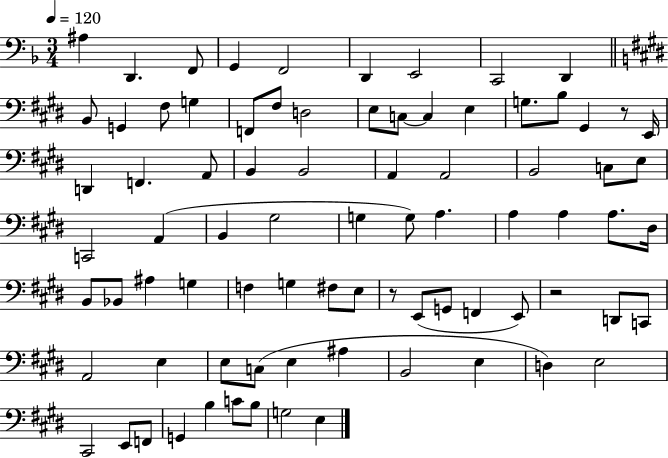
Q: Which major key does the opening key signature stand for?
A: F major